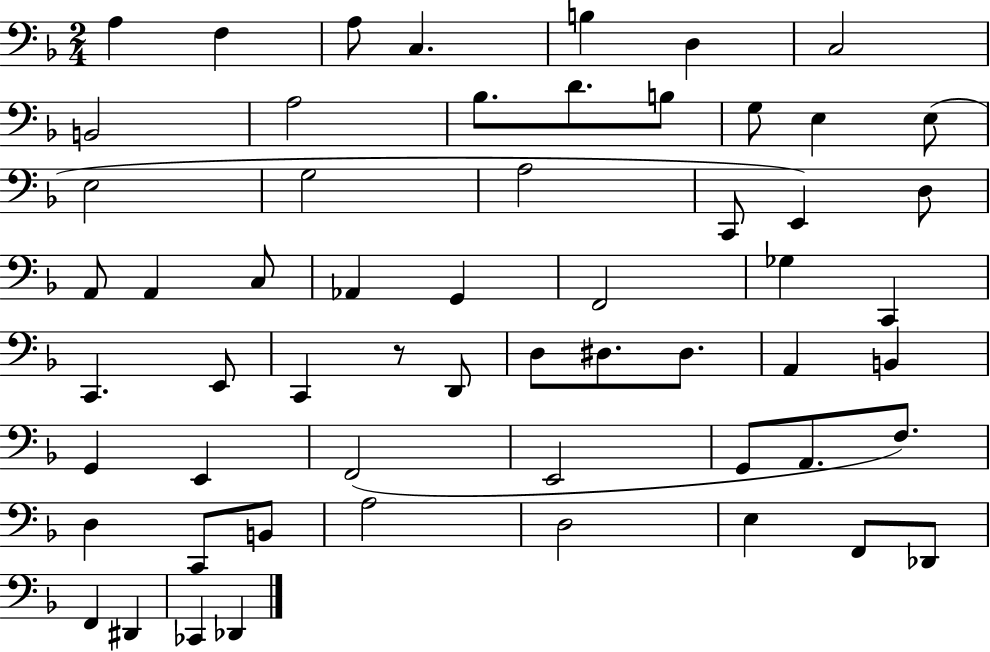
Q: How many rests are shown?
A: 1